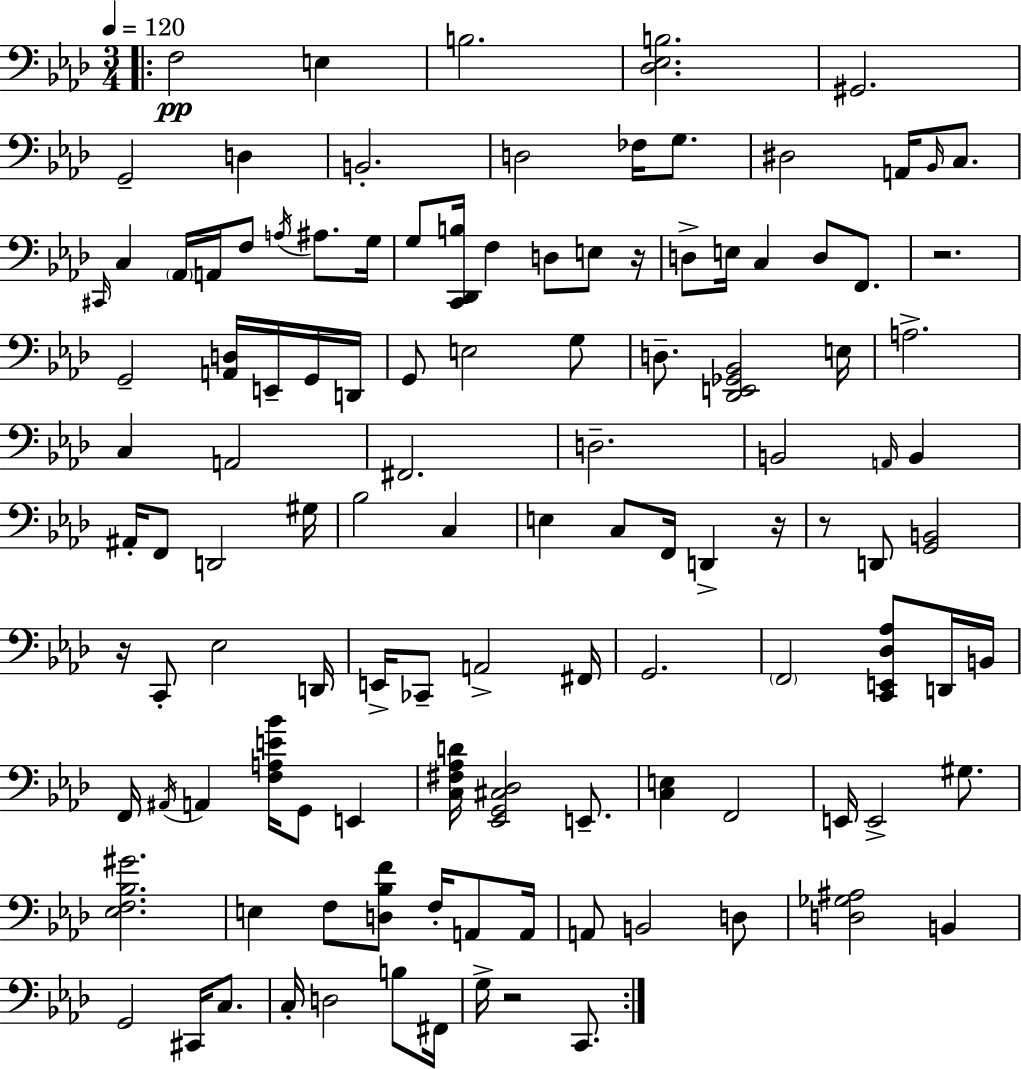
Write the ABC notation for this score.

X:1
T:
M:3/4
L:1/8
Q:1/4=120
K:Ab clef=bass
|: !pp!F,4 =E,2 | =B,6 | [D,E,=B,]6 | ^G,,6 |
!tenuto!G,,4 =D,2 | .=B,,6 | =D,4 _F,/2 G,3/2 | ^D,4 =A,,/2 {B,,/2} C,3/2 |
{^C,,/2} =C,2 A,,/2 =A,,/2 F, {/=A,/2} ^A,3/2 G,/2 | G, [C,,D,,=B,]/2 F,2 =D, =E, z/2 | !accent!=D, =E,/2 C,2 =D, F,,3/2 | z6 |
!tenuto!G,,4 [=A,,=D,]/2 !tenuto!=E,,/2 G,,/2 =D,,/2 | G,, =E,4 G, | !tenuto!=D,3/2 [_D,,=E,,_G,,B,,]4 =E,/2 | !accent!=A,6 |
C,2 =A,,4 | ^F,,6 | !tenuto!=D,6 | =B,,4 {=A,,/2} =B,,2 |
.^A,,/2 F,, =D,,4 ^G,/2 | B,4 C,2 | =E,2 C, F,,/2 !accent!=D,,2 z/2 | z =D,, [G,,=B,,]4 |
z/2 .C,, E,4 =D,,/2 | !accent!=E,,/2 !tenuto!_C,, !accent!=A,,4 ^F,,/2 | G,,6 | F,,4 [C,,=E,,D,A,] =D,,/2 =B,,/2 |
F,,/2 {/^A,,/2} =A,,2 [F,=A,=EB]/2 G,, =E,,2 | [C,^F,A,=D]/2 [E,,G,,^C,_D,]4 !tenuto!=E,,3/2 | [C,=E,]2 F,,4 | =E,,/2 !accent!=E,,4 ^G,3/2 |
[E,F,B,^G]6 | =E,2 F, [=D,B,F] .F,/2 =A,, =A,,/2 | =A,, =B,,4 =D, | [=D,_G,^A,]4 =B,,2 |
G,,4 ^C,,/2 =C,3/2 | .C,/2 =D,4 =B, ^F,,/2 | !accent!G,/2 z4 C,,3/2 :|